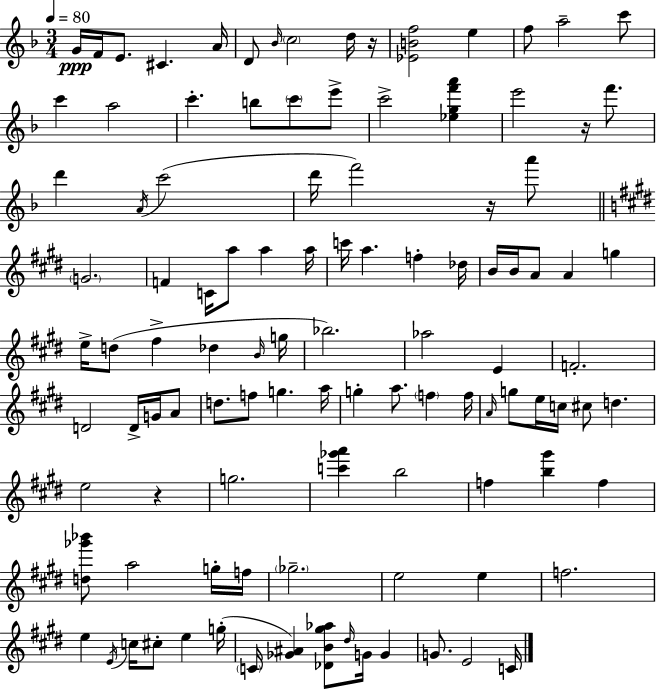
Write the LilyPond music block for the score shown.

{
  \clef treble
  \numericTimeSignature
  \time 3/4
  \key d \minor
  \tempo 4 = 80
  g'16\ppp f'16 e'8. cis'4. a'16 | d'8 \grace { bes'16 } \parenthesize c''2 d''16 r16 | <ees' b' f''>2 e''4 | f''8 a''2-- c'''8 | \break c'''4 a''2 | c'''4.-. b''8 \parenthesize c'''8 e'''8-> | c'''2-> <ees'' g'' f''' a'''>4 | e'''2 r16 f'''8. | \break d'''4 \acciaccatura { a'16 } c'''2( | d'''16 f'''2) r16 a'''8 | \bar "||" \break \key e \major \parenthesize g'2. | f'4 c'16 a''8 a''4 a''16 | c'''16 a''4. f''4-. des''16 | b'16 b'16 a'8 a'4 g''4 | \break e''16-> d''8( fis''4-> des''4 \grace { b'16 } g''16 | bes''2.) | aes''2 e'4 | f'2.-. | \break d'2 d'16-> g'16 a'8 | d''8. f''8 g''4. a''16 | g''4-. a''8. \parenthesize f''4 f''16 | \grace { a'16 } g''8 e''16 c''16 cis''8 d''4. | \break e''2 r4 | g''2. | <c''' ges''' a'''>4 b''2 | f''4 <b'' gis'''>4 f''4 | \break <d'' ges''' bes'''>8 a''2 g''16-. f''16 | \parenthesize ges''2.-- | e''2 e''4 | f''2. | \break e''4 \acciaccatura { e'16 } c''16 cis''8-. e''4 g''16-.( | \parenthesize c'16 <ges' ais'>4) <des' b' gis'' aes''>8 \grace { dis''16 } g'16 g'4 | g'8. e'2 c'16 | \bar "|."
}